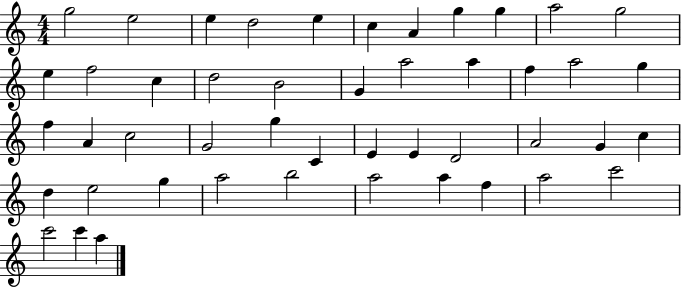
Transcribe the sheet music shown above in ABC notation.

X:1
T:
M:4/4
L:1/8
K:C
g4 e4 | e2 d4 e2 | c2 A2 g2 g2 | a4 g4 |
e2 f4 c2 | d4 B4 | G2 a4 a2 | f2 a4 g2 |
f2 A2 c4 | G4 g2 C2 | E2 E2 D4 | A4 G2 c2 |
d2 e4 g2 | a4 b4 | a4 a2 f2 | a4 c'4 |
c'4 c'2 a2 |]